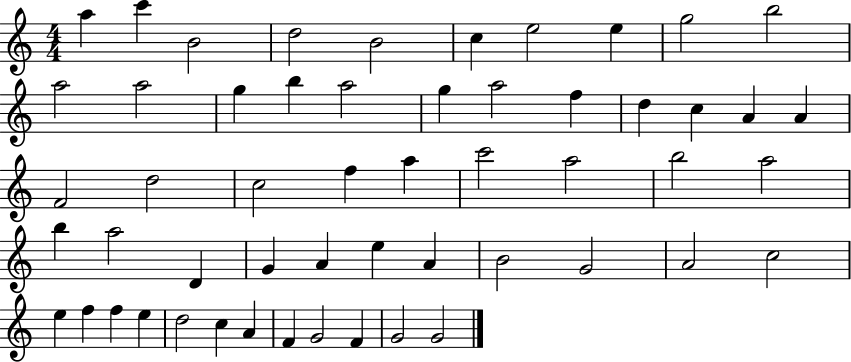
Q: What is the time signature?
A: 4/4